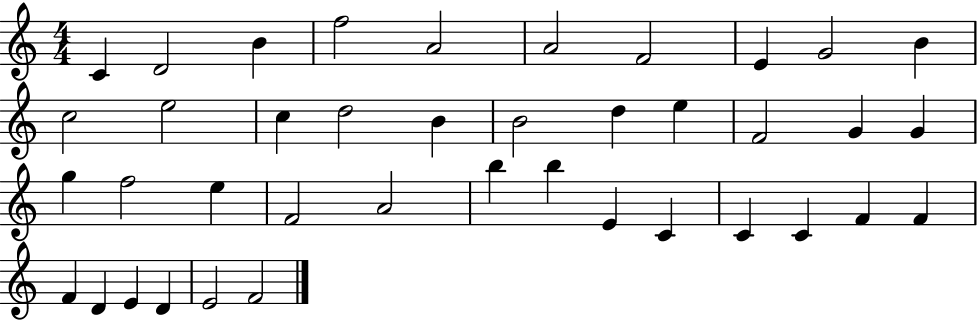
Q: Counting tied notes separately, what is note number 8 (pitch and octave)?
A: E4